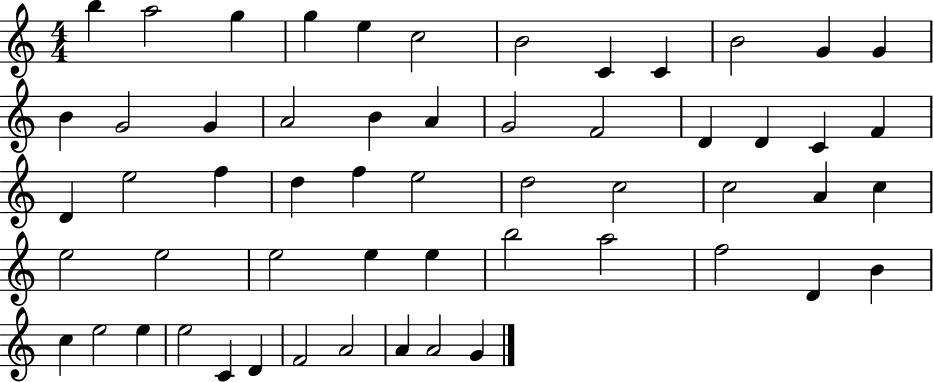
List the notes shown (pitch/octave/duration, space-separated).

B5/q A5/h G5/q G5/q E5/q C5/h B4/h C4/q C4/q B4/h G4/q G4/q B4/q G4/h G4/q A4/h B4/q A4/q G4/h F4/h D4/q D4/q C4/q F4/q D4/q E5/h F5/q D5/q F5/q E5/h D5/h C5/h C5/h A4/q C5/q E5/h E5/h E5/h E5/q E5/q B5/h A5/h F5/h D4/q B4/q C5/q E5/h E5/q E5/h C4/q D4/q F4/h A4/h A4/q A4/h G4/q